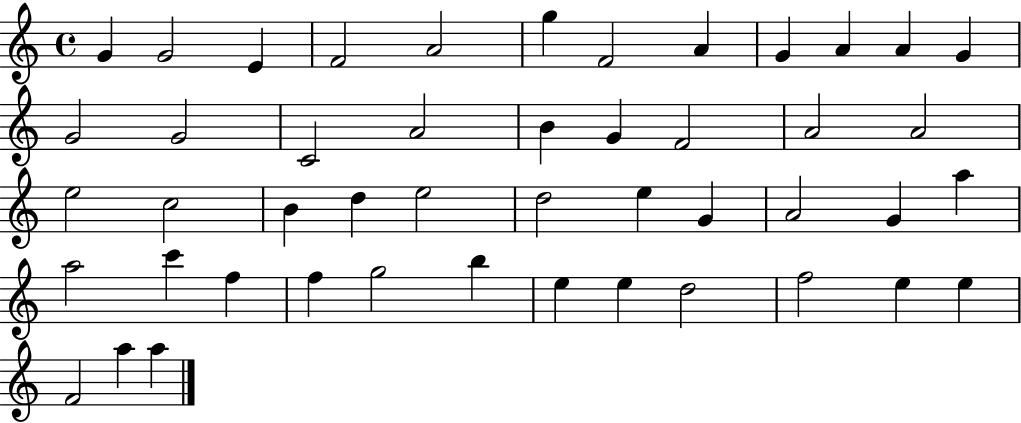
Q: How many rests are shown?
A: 0